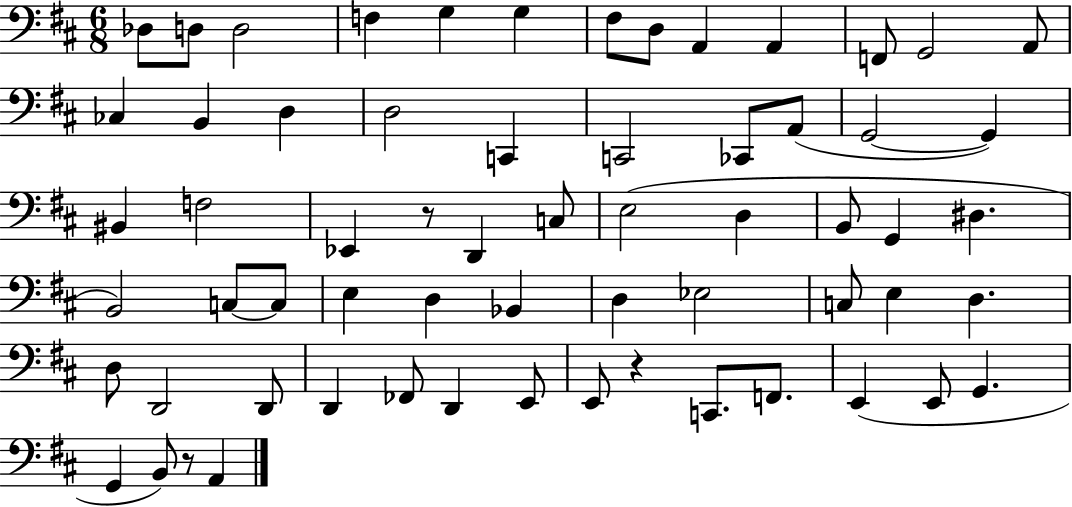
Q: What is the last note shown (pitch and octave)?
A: A2